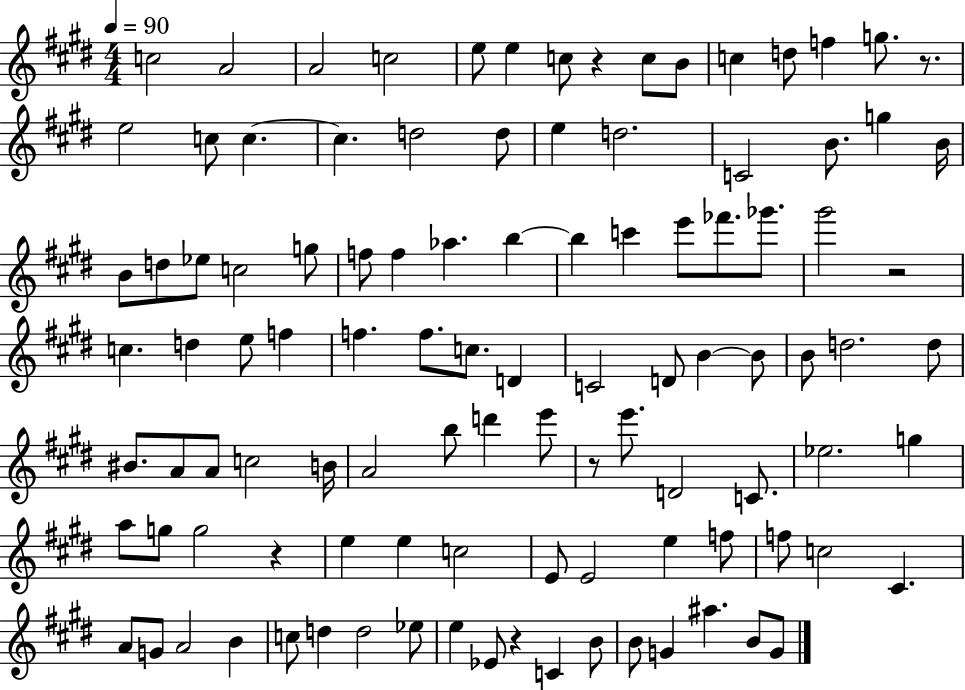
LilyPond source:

{
  \clef treble
  \numericTimeSignature
  \time 4/4
  \key e \major
  \tempo 4 = 90
  c''2 a'2 | a'2 c''2 | e''8 e''4 c''8 r4 c''8 b'8 | c''4 d''8 f''4 g''8. r8. | \break e''2 c''8 c''4.~ | c''4. d''2 d''8 | e''4 d''2. | c'2 b'8. g''4 b'16 | \break b'8 d''8 ees''8 c''2 g''8 | f''8 f''4 aes''4. b''4~ | b''4 c'''4 e'''8 fes'''8. ges'''8. | gis'''2 r2 | \break c''4. d''4 e''8 f''4 | f''4. f''8. c''8. d'4 | c'2 d'8 b'4~ b'8 | b'8 d''2. d''8 | \break bis'8. a'8 a'8 c''2 b'16 | a'2 b''8 d'''4 e'''8 | r8 e'''8. d'2 c'8. | ees''2. g''4 | \break a''8 g''8 g''2 r4 | e''4 e''4 c''2 | e'8 e'2 e''4 f''8 | f''8 c''2 cis'4. | \break a'8 g'8 a'2 b'4 | c''8 d''4 d''2 ees''8 | e''4 ees'8 r4 c'4 b'8 | b'8 g'4 ais''4. b'8 g'8 | \break \bar "|."
}